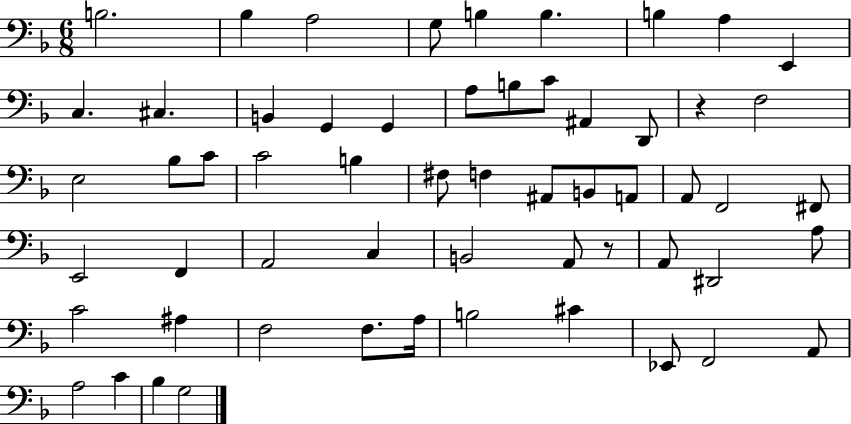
X:1
T:
M:6/8
L:1/8
K:F clef=bass
=B,6 | B,2 A,4 | G, =B,2 =B,3 | =B,2 A,2 E,,2 |
C,3 ^C,3 | =B,,2 G,,2 G,,2 | A, =B, C ^A,,2 D,, | z2 F,4 |
E,4 B, C | C4 =B,2 | ^F, =F,2 ^A,, =B,, =A,, | A,, F,,4 ^F,, |
E,,4 F,,2 | A,,4 C,2 | =B,,4 A,, z | A,, ^D,,4 A, |
C4 ^A,2 | F,4 F,3/2 A,/2 | =B,4 ^C2 | _E,, F,,4 A,, |
A,4 C2 | B,2 G,4 |]